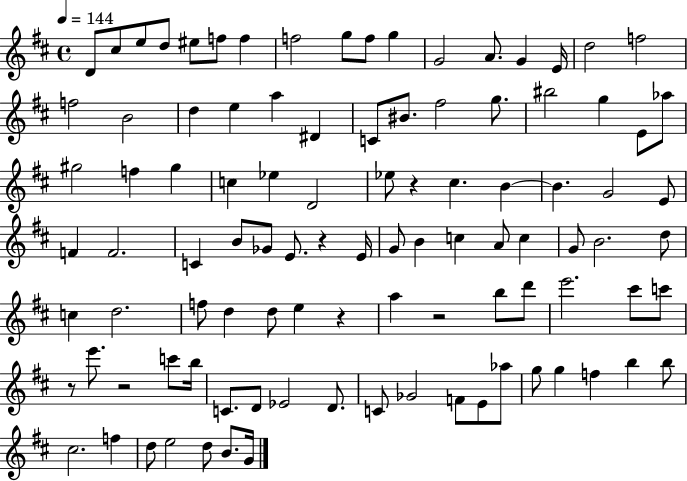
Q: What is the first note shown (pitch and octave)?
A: D4